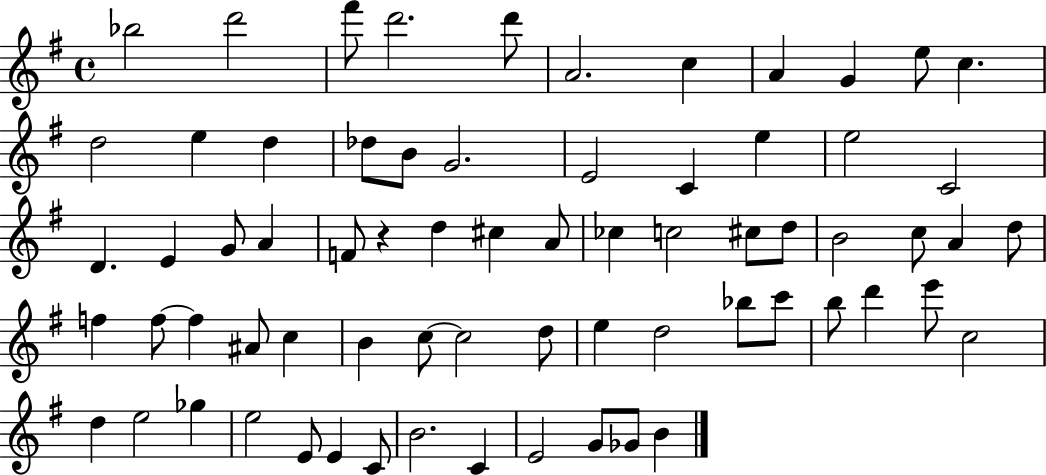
{
  \clef treble
  \time 4/4
  \defaultTimeSignature
  \key g \major
  bes''2 d'''2 | fis'''8 d'''2. d'''8 | a'2. c''4 | a'4 g'4 e''8 c''4. | \break d''2 e''4 d''4 | des''8 b'8 g'2. | e'2 c'4 e''4 | e''2 c'2 | \break d'4. e'4 g'8 a'4 | f'8 r4 d''4 cis''4 a'8 | ces''4 c''2 cis''8 d''8 | b'2 c''8 a'4 d''8 | \break f''4 f''8~ f''4 ais'8 c''4 | b'4 c''8~ c''2 d''8 | e''4 d''2 bes''8 c'''8 | b''8 d'''4 e'''8 c''2 | \break d''4 e''2 ges''4 | e''2 e'8 e'4 c'8 | b'2. c'4 | e'2 g'8 ges'8 b'4 | \break \bar "|."
}